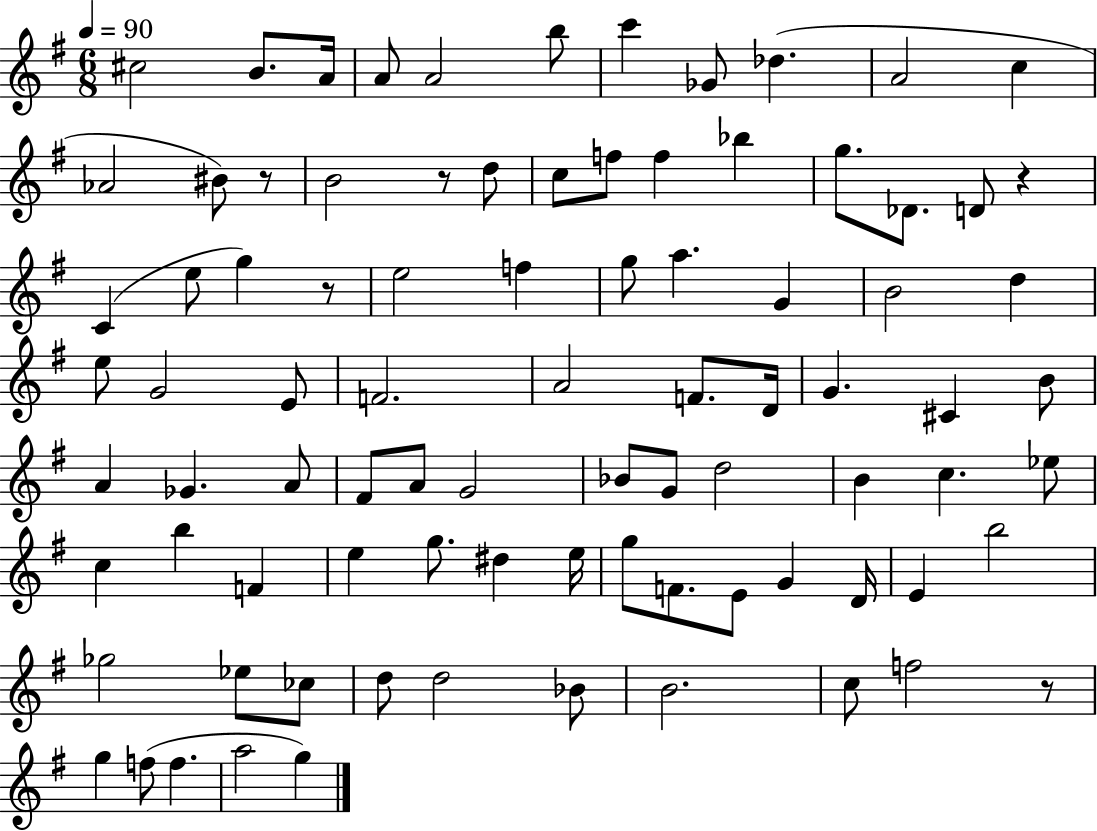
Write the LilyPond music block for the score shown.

{
  \clef treble
  \numericTimeSignature
  \time 6/8
  \key g \major
  \tempo 4 = 90
  cis''2 b'8. a'16 | a'8 a'2 b''8 | c'''4 ges'8 des''4.( | a'2 c''4 | \break aes'2 bis'8) r8 | b'2 r8 d''8 | c''8 f''8 f''4 bes''4 | g''8. des'8. d'8 r4 | \break c'4( e''8 g''4) r8 | e''2 f''4 | g''8 a''4. g'4 | b'2 d''4 | \break e''8 g'2 e'8 | f'2. | a'2 f'8. d'16 | g'4. cis'4 b'8 | \break a'4 ges'4. a'8 | fis'8 a'8 g'2 | bes'8 g'8 d''2 | b'4 c''4. ees''8 | \break c''4 b''4 f'4 | e''4 g''8. dis''4 e''16 | g''8 f'8. e'8 g'4 d'16 | e'4 b''2 | \break ges''2 ees''8 ces''8 | d''8 d''2 bes'8 | b'2. | c''8 f''2 r8 | \break g''4 f''8( f''4. | a''2 g''4) | \bar "|."
}